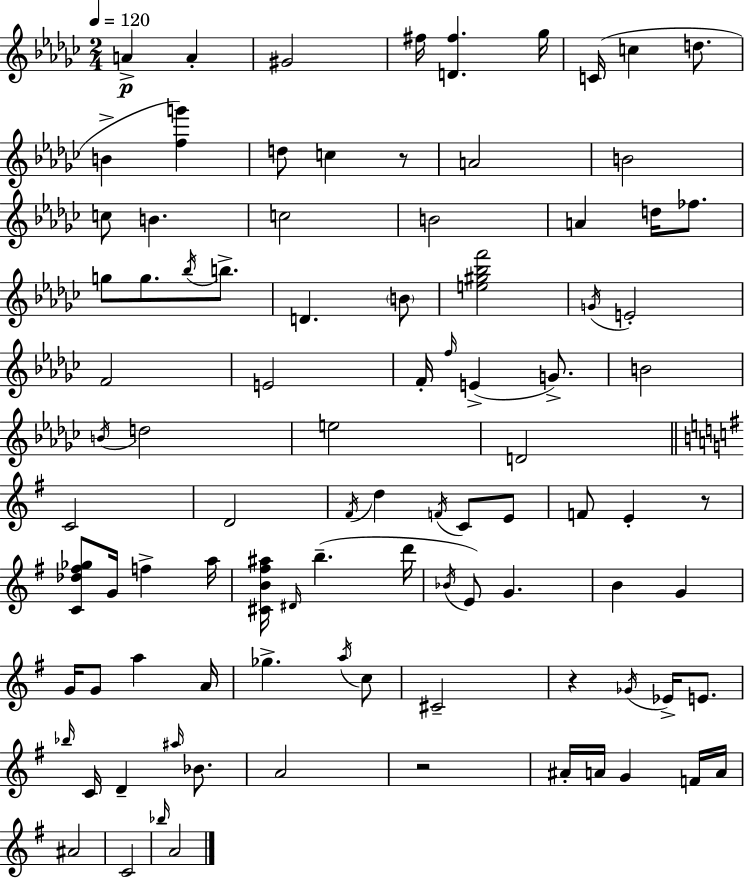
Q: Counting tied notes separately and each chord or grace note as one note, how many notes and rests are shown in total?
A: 94